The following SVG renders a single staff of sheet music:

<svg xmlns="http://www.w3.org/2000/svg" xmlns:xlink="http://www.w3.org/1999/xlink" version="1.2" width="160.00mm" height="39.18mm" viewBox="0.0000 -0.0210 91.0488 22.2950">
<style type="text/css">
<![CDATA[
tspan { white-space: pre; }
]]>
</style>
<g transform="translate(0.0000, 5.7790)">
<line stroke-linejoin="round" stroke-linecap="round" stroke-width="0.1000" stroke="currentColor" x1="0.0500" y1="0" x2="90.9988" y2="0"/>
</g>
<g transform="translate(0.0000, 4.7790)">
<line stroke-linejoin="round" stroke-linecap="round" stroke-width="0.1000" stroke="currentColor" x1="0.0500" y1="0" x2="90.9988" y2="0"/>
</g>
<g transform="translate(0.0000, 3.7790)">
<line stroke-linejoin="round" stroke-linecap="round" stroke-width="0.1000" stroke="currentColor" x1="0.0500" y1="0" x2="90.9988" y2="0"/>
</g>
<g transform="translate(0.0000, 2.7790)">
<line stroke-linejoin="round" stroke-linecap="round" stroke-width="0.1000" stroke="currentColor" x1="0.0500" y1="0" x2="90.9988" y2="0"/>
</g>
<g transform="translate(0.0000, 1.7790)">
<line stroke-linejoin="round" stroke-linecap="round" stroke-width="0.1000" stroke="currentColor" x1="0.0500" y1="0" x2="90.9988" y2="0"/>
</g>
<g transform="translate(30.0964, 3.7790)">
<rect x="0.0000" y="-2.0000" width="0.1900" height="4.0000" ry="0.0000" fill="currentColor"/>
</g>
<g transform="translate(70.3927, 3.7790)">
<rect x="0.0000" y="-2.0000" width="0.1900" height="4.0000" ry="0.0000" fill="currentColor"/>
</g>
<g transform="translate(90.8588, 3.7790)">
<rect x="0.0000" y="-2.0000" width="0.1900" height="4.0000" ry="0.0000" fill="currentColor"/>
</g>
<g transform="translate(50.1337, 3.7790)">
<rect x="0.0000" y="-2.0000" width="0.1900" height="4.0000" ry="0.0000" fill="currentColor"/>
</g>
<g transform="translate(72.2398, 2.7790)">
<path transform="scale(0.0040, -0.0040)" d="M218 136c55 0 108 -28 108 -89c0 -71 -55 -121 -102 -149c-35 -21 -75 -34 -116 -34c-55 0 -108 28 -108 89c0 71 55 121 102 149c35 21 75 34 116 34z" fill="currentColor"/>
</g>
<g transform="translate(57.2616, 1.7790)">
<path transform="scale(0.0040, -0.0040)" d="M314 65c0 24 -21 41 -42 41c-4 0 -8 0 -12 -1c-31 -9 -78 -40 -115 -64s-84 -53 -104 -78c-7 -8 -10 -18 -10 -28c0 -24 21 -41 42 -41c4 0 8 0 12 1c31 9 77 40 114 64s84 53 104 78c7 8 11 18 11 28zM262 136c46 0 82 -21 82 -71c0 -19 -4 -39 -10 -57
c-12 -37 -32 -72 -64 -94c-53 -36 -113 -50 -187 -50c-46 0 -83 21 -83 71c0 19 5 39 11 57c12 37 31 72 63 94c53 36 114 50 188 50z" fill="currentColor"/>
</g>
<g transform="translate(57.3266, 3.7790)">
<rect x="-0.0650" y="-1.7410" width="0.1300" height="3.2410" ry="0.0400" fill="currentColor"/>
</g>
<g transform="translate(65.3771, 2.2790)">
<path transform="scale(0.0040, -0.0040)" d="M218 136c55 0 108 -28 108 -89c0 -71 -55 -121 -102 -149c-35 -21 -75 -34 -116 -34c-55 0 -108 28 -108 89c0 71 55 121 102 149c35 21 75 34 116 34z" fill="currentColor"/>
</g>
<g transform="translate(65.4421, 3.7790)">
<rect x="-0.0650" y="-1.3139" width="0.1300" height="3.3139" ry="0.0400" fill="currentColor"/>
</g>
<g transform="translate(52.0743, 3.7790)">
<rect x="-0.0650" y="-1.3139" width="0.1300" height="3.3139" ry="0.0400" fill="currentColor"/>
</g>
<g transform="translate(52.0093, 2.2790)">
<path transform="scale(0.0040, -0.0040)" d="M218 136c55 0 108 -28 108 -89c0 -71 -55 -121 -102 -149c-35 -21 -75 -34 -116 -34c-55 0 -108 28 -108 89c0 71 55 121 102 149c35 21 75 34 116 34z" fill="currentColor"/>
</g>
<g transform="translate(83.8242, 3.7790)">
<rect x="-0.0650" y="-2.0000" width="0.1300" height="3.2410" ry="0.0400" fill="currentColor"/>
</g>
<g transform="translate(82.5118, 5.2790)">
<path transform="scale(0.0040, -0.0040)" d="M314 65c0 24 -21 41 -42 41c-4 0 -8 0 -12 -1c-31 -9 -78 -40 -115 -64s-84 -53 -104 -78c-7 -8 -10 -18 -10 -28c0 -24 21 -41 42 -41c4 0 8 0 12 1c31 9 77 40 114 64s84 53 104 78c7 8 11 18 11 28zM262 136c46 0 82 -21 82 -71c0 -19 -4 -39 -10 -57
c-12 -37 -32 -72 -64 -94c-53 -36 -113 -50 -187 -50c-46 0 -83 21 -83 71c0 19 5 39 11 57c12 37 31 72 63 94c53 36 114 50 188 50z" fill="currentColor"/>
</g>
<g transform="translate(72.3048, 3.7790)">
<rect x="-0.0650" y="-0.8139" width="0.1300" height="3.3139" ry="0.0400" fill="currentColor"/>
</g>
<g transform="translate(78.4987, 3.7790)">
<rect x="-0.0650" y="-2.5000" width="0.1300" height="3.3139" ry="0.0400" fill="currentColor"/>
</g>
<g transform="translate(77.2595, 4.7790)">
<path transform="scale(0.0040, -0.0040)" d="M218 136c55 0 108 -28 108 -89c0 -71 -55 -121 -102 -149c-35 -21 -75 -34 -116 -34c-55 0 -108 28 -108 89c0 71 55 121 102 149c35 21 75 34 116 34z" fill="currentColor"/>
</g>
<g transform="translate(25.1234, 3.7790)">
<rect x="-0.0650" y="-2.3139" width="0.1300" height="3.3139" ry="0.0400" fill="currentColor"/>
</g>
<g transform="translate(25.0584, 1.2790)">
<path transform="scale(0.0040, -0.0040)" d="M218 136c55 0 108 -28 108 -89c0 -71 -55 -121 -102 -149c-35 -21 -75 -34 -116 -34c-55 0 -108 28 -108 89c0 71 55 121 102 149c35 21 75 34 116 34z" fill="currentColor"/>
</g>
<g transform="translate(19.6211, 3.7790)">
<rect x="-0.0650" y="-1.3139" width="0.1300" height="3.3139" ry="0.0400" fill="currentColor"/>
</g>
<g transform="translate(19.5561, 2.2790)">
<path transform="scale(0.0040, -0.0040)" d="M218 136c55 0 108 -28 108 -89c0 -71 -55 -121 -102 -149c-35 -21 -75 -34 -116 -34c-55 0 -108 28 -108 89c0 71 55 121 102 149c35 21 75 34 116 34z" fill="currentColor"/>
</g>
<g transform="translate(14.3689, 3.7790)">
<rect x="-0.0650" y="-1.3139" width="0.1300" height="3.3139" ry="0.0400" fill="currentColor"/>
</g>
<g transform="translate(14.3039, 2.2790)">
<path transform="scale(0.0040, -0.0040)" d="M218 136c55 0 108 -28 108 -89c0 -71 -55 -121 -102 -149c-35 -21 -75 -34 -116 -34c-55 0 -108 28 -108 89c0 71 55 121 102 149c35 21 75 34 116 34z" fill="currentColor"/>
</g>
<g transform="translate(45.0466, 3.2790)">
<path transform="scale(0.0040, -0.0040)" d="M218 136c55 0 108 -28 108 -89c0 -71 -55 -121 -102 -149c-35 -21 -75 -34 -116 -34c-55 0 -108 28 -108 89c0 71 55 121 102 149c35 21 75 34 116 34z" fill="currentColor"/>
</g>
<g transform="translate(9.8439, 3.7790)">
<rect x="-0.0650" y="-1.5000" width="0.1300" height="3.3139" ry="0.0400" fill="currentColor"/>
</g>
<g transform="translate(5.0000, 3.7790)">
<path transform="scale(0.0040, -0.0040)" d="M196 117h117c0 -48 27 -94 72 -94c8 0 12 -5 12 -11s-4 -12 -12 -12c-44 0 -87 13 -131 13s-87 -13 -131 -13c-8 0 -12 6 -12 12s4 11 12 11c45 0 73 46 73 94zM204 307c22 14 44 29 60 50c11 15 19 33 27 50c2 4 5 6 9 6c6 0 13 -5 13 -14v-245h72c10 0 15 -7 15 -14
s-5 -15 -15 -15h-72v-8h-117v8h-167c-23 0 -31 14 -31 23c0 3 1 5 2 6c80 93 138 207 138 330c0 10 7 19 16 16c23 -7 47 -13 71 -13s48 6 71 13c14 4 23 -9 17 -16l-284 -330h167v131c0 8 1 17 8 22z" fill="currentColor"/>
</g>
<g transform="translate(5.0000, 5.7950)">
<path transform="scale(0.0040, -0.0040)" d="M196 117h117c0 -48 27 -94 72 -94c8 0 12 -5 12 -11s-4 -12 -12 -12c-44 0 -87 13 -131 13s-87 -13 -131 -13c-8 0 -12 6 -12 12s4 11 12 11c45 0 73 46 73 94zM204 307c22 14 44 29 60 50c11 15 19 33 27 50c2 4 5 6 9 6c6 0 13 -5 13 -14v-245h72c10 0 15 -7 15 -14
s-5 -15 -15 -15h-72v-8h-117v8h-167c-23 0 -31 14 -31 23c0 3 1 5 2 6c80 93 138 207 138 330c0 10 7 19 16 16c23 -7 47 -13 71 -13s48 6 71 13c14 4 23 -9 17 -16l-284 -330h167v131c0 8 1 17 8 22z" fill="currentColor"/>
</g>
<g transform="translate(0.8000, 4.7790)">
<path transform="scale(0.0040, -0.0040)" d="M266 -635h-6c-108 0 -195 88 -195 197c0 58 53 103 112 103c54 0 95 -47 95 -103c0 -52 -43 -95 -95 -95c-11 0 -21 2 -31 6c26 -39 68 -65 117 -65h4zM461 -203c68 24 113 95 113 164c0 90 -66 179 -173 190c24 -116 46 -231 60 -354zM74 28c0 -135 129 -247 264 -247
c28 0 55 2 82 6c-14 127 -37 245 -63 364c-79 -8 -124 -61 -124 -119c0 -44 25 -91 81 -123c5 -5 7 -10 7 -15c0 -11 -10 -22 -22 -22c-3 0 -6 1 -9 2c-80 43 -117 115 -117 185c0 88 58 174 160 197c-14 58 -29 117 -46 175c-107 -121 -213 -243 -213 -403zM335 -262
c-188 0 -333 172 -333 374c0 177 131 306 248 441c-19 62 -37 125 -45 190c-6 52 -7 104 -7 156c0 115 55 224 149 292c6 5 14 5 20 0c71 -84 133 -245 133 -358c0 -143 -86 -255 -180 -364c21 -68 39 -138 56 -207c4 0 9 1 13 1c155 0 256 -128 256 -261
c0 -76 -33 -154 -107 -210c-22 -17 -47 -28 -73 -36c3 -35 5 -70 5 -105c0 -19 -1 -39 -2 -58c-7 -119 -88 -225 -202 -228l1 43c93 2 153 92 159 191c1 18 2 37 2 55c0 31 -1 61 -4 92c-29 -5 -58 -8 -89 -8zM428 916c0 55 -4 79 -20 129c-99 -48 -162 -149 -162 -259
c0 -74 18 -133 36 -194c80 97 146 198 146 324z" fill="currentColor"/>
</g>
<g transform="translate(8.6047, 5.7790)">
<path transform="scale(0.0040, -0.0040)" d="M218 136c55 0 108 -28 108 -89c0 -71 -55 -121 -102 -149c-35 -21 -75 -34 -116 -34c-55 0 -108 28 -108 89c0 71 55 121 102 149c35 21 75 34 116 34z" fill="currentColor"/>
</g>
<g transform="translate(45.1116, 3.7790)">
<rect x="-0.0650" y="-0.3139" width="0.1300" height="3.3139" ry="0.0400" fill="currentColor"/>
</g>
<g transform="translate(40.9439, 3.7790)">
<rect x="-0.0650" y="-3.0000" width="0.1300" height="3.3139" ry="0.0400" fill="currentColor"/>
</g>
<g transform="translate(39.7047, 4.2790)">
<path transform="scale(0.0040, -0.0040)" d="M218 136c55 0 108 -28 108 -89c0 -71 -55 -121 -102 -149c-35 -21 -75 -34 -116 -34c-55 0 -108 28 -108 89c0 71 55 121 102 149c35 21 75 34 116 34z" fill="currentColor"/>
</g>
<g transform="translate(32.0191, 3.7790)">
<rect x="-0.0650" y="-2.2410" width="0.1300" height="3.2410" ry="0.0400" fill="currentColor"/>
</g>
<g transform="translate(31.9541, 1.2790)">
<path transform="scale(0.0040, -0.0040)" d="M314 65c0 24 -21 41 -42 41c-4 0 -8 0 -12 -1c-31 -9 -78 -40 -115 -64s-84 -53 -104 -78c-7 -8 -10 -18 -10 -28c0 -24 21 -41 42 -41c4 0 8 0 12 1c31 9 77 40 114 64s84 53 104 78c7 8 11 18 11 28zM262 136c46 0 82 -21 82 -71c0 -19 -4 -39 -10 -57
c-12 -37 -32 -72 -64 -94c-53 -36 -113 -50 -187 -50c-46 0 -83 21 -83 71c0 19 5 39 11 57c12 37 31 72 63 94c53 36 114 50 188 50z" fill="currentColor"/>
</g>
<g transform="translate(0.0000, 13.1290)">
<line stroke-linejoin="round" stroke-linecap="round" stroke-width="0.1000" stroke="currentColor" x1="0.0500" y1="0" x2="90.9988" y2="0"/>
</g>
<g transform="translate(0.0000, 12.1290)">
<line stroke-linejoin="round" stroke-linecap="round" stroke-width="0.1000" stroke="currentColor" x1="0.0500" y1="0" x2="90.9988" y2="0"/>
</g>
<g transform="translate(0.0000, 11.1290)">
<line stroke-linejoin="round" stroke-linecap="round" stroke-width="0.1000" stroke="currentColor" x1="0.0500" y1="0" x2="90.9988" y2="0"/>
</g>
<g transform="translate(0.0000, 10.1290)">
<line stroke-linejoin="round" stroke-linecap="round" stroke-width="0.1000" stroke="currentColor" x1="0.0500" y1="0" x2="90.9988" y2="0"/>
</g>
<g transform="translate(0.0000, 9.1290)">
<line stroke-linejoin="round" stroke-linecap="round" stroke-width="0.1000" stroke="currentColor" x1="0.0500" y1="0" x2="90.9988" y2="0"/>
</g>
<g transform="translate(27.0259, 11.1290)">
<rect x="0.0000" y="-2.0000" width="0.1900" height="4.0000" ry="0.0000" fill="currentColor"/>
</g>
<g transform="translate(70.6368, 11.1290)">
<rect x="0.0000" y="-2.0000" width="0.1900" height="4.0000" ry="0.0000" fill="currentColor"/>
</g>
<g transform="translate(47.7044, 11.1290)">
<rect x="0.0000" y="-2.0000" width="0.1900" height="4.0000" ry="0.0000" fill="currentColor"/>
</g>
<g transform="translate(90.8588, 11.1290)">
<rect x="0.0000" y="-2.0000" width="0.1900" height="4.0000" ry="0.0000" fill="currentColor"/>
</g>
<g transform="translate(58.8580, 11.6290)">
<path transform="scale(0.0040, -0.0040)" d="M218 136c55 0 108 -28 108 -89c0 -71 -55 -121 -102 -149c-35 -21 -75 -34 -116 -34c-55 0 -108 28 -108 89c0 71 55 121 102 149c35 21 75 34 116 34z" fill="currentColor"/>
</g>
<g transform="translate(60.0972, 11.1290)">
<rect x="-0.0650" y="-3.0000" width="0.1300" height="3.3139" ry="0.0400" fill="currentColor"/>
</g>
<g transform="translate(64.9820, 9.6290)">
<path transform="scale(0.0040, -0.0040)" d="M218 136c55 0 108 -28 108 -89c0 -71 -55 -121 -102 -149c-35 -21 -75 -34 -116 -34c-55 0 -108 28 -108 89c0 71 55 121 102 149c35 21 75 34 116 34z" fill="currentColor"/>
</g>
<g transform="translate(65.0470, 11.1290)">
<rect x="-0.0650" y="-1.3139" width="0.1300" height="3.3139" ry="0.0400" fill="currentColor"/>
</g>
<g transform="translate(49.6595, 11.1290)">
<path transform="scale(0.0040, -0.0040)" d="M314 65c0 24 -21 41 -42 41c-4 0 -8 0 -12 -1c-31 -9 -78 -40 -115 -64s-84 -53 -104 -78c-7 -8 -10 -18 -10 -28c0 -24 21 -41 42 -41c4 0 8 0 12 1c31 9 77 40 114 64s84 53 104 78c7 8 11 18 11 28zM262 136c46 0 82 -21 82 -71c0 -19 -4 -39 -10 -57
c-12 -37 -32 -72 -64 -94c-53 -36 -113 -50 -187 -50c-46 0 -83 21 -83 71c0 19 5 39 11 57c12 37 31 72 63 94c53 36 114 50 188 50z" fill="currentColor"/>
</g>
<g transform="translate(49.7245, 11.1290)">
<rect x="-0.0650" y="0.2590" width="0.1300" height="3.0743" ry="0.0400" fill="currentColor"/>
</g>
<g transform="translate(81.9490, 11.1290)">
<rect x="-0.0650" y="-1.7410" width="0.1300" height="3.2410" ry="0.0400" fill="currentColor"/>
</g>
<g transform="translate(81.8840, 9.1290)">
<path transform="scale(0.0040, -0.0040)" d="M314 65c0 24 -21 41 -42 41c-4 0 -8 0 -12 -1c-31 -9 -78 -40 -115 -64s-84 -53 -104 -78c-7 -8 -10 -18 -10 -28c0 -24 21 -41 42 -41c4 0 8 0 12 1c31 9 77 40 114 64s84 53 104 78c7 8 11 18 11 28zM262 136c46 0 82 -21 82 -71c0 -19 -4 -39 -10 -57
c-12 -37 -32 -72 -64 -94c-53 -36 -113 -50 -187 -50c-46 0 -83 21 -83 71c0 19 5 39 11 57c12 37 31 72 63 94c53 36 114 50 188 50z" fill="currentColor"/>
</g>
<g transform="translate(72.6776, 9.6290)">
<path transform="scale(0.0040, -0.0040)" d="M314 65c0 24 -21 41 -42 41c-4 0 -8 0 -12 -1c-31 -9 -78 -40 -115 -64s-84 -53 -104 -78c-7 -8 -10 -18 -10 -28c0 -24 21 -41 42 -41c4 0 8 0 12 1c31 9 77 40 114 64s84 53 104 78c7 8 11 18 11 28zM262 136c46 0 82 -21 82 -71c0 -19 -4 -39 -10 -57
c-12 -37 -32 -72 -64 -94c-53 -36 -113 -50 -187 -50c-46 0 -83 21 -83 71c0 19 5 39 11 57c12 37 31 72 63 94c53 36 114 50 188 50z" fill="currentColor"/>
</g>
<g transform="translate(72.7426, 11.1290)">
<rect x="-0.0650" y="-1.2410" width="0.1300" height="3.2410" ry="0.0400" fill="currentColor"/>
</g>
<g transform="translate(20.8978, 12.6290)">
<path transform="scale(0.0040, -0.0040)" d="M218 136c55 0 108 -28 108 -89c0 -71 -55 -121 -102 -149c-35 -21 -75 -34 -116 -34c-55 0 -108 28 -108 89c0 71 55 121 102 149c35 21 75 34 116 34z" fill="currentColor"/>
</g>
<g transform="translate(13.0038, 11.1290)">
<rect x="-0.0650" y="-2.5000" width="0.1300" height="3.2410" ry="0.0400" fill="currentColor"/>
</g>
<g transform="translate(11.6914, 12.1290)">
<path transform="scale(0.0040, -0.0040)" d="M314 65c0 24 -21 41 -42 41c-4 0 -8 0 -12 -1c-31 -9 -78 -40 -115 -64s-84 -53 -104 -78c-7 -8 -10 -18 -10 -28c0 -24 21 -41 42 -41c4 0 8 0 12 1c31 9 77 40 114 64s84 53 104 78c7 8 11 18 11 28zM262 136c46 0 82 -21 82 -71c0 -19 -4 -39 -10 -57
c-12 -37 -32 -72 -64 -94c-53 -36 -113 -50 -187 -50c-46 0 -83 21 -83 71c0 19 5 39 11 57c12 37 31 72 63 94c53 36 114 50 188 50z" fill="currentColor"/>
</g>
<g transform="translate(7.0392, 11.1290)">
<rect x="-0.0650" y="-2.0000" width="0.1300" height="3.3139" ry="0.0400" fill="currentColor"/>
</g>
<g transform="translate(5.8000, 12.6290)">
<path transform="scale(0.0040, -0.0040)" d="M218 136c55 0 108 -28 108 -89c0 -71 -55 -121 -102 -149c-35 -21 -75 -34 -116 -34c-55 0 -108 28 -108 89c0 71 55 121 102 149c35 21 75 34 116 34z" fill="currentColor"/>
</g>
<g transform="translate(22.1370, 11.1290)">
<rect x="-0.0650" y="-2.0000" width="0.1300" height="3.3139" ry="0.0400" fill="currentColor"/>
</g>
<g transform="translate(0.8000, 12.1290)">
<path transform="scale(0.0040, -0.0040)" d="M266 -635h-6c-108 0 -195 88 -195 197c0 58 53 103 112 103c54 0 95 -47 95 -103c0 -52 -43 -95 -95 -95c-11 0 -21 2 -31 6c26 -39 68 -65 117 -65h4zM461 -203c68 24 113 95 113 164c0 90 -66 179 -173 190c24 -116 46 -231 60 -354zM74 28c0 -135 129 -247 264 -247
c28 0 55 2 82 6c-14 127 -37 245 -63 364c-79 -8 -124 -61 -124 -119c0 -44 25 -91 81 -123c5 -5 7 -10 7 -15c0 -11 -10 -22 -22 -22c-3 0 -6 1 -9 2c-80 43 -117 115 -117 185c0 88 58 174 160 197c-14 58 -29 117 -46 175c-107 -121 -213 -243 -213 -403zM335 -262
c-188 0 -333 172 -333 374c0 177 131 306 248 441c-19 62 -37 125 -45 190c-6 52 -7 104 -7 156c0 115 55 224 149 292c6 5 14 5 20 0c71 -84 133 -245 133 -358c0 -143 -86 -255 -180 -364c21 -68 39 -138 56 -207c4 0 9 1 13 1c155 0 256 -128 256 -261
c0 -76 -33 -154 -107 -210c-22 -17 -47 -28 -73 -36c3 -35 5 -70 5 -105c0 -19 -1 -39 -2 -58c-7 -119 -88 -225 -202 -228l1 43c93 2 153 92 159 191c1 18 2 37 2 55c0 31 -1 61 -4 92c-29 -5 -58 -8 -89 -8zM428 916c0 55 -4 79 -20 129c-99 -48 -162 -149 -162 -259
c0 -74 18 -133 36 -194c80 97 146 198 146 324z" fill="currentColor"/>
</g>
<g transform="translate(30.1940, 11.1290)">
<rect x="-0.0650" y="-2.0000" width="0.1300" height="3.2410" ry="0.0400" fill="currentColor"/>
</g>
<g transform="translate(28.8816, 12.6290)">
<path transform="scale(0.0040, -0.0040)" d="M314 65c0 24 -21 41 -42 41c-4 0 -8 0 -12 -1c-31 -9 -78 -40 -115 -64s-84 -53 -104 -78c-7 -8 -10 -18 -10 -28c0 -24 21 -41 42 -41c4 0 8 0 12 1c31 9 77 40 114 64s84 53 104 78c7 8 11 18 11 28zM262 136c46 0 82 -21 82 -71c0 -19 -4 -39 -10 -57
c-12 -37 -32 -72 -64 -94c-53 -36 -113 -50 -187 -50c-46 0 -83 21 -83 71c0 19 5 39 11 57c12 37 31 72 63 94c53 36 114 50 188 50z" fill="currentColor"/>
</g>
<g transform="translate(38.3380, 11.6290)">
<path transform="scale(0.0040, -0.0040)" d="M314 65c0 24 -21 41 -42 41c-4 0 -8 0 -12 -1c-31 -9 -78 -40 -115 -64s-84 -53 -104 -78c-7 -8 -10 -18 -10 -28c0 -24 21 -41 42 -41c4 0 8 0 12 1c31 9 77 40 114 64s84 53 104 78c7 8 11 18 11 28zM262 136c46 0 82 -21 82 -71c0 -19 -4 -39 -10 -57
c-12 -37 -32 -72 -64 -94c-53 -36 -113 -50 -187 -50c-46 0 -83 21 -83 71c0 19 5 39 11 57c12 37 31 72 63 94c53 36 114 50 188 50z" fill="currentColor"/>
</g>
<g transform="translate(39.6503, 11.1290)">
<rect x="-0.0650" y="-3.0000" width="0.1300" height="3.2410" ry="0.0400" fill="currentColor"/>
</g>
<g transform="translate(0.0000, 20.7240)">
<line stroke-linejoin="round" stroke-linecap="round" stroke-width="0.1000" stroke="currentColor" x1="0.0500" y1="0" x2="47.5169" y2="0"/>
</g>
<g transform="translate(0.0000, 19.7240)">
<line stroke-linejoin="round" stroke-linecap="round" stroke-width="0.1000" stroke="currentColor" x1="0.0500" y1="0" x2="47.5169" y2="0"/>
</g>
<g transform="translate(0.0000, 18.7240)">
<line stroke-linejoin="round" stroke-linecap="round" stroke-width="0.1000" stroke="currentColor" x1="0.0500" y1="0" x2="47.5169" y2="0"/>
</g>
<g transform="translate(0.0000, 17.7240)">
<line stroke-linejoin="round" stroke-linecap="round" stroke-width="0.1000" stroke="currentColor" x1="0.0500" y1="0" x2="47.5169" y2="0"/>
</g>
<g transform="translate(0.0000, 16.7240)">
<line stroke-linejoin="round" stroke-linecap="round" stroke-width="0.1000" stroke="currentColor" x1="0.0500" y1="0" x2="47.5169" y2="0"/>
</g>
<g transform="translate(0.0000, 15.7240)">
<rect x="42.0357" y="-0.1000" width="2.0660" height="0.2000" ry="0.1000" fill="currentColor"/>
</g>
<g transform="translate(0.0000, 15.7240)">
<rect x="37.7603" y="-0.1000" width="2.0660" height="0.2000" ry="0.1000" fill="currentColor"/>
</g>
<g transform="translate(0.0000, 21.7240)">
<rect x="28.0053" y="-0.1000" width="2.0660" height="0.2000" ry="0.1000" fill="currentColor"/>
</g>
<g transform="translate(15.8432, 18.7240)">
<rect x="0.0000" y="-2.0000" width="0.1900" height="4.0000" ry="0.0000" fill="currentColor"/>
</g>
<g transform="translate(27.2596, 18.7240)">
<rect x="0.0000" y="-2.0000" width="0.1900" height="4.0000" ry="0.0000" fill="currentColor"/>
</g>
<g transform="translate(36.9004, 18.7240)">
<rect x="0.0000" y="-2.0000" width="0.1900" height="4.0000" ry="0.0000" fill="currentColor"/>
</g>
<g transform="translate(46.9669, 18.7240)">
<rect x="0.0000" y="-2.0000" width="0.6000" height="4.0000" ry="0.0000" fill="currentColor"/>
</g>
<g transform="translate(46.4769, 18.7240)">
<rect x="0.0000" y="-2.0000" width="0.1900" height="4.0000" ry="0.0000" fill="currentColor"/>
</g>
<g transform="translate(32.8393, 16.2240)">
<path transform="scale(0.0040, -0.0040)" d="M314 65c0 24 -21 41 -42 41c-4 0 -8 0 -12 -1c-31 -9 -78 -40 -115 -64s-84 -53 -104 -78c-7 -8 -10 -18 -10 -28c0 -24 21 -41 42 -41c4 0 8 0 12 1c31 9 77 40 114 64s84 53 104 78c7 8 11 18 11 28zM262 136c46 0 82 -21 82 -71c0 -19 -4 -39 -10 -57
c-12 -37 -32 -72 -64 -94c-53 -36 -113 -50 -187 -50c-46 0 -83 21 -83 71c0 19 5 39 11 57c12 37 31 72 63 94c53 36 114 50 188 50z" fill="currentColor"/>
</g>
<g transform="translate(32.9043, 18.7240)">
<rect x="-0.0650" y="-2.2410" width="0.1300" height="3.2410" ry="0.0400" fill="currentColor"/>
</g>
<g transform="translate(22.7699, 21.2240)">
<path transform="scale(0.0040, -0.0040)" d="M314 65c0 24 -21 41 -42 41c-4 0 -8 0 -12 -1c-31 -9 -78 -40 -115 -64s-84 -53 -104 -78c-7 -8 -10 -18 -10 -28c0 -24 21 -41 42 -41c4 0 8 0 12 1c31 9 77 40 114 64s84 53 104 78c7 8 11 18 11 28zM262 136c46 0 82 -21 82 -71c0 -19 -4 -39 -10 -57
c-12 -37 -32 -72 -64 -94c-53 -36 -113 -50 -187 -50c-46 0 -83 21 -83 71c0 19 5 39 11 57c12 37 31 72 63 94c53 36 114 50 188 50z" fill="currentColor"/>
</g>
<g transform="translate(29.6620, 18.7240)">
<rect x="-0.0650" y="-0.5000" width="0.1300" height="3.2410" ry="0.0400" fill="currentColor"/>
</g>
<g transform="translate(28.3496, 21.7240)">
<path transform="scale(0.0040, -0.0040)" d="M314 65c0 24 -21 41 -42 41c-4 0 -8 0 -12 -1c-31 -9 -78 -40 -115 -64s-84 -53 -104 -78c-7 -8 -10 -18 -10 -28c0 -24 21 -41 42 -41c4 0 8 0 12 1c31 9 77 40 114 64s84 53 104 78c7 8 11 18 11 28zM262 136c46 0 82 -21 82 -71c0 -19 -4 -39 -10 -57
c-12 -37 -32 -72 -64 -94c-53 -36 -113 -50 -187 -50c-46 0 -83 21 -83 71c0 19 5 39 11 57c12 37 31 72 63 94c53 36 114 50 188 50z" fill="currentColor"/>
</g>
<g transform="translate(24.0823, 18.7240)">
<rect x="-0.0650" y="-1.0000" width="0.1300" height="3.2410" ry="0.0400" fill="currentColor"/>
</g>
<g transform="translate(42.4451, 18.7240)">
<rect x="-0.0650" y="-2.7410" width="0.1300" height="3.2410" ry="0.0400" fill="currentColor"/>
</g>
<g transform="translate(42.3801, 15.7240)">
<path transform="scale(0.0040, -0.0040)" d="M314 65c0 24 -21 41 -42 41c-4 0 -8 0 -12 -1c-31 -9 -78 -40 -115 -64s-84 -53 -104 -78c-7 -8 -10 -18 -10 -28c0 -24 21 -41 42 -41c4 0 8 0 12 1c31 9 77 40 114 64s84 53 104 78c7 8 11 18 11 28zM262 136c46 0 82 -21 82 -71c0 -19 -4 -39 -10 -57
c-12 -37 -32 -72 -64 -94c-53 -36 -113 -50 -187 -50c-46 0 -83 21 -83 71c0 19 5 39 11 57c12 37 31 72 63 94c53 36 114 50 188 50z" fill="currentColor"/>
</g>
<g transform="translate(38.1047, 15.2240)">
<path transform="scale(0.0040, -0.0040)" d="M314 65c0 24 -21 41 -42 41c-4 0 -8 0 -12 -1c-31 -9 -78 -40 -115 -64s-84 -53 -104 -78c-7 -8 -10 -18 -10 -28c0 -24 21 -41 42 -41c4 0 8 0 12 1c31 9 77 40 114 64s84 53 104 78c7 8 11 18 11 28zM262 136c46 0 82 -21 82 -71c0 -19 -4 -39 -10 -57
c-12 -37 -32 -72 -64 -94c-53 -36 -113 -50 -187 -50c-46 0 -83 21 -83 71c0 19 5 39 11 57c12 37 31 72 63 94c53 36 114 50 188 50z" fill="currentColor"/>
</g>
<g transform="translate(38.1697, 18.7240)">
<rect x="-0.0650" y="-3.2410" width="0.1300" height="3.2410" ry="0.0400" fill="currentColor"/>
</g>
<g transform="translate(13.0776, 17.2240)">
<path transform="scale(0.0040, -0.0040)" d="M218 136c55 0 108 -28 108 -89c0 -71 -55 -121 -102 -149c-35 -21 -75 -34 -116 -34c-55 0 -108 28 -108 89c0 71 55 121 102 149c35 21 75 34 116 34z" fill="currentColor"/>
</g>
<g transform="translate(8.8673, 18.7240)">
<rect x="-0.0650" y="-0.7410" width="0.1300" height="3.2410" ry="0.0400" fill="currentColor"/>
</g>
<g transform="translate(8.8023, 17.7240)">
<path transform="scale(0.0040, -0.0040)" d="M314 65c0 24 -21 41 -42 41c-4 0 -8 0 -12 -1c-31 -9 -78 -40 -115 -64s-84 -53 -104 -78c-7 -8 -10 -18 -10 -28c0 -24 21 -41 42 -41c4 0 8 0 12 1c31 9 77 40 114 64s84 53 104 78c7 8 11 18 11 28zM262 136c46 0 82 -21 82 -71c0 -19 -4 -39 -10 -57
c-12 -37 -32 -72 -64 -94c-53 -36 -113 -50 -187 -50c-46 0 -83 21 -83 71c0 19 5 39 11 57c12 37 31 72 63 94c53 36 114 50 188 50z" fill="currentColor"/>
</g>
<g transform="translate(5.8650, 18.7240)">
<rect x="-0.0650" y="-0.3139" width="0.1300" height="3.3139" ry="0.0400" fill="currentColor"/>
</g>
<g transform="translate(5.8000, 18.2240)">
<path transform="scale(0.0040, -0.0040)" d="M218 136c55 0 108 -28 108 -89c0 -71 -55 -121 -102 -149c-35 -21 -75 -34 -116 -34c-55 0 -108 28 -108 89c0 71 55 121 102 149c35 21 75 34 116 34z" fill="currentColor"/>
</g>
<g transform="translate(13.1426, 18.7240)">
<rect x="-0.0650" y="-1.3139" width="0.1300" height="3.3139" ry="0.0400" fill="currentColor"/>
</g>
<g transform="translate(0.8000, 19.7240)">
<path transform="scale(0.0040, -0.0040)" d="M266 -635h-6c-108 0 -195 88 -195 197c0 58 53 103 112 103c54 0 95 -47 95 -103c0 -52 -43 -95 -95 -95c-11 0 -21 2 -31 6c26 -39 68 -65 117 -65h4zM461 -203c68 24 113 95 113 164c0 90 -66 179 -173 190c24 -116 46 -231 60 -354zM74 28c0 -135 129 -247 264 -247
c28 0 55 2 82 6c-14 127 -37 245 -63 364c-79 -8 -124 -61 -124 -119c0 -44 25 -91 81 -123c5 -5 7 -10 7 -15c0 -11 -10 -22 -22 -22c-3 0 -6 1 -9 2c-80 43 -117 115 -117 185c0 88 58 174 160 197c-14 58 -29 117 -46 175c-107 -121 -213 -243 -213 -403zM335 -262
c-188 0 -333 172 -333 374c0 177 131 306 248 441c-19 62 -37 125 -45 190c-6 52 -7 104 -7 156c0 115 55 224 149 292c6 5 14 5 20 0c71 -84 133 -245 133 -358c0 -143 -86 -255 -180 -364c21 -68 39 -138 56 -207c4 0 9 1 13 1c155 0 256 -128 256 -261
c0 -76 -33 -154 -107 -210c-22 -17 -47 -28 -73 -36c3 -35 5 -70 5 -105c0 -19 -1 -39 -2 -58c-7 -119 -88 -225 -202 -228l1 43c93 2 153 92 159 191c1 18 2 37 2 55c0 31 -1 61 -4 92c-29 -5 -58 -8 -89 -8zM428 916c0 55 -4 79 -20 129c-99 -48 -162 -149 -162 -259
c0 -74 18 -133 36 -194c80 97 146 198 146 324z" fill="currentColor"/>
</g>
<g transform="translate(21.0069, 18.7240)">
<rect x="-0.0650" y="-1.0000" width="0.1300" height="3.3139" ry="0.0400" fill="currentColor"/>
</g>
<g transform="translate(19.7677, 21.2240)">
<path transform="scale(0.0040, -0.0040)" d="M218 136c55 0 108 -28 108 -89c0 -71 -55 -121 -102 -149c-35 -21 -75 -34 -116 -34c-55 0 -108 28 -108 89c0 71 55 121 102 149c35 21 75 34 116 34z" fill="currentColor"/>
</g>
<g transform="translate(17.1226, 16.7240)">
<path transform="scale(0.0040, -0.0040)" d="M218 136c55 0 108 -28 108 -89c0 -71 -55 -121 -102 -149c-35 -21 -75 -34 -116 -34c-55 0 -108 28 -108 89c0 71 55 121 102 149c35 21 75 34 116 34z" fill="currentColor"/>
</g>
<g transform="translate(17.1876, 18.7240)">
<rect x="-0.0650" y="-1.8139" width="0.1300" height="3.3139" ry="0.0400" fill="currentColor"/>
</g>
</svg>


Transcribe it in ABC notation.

X:1
T:
M:4/4
L:1/8
K:C
E2 e2 e2 g2 | g4 A2 c2 | e2 f4 e2 | d2 G2 F4 |
F2 G4 F2 | F4 A4 | B4 A2 e2 | e4 f4 |
c2 d4 e2 | f2 D2 D4 | C4 g4 | b4 a4 |]